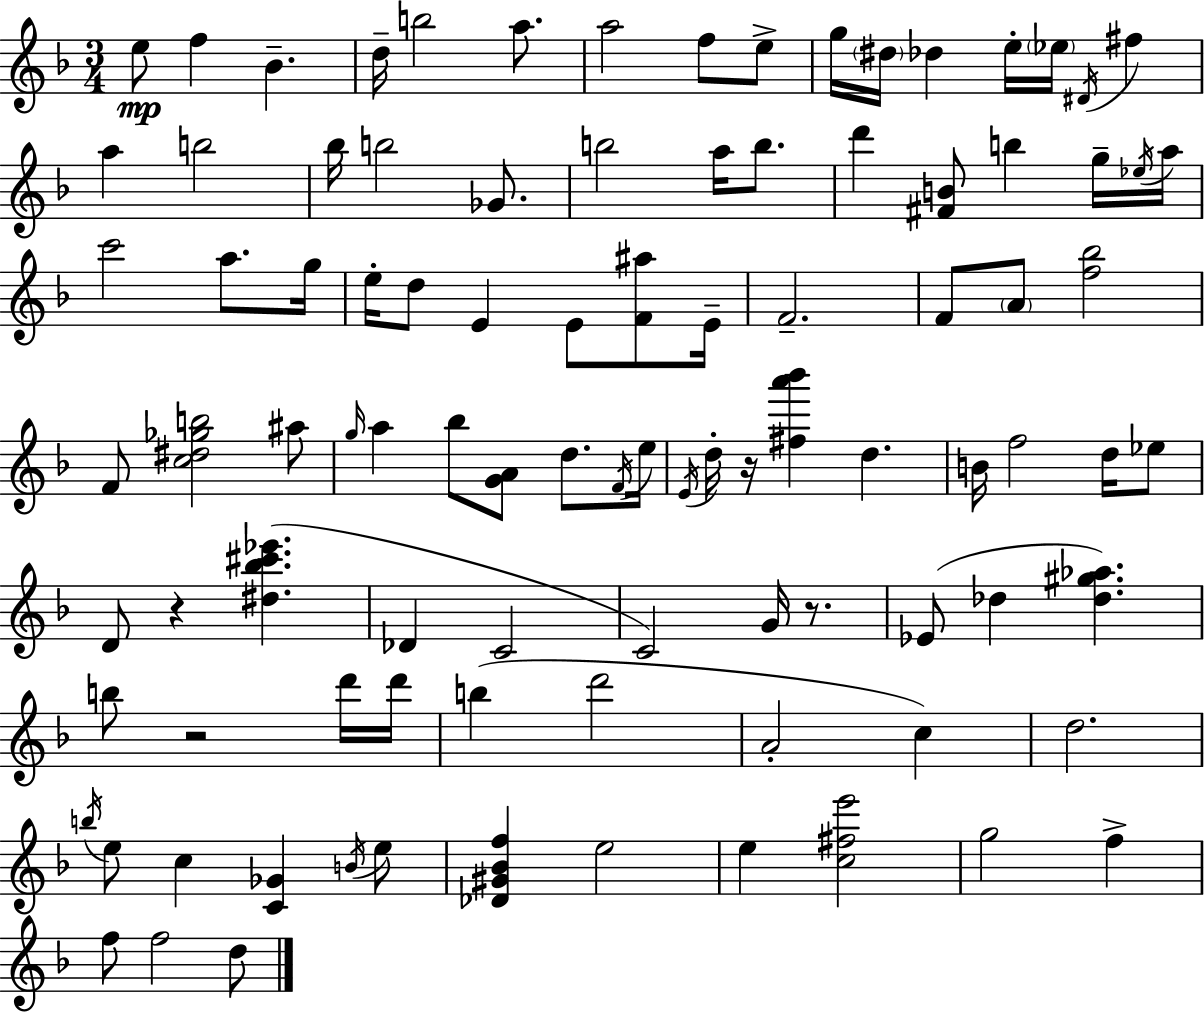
E5/e F5/q Bb4/q. D5/s B5/h A5/e. A5/h F5/e E5/e G5/s D#5/s Db5/q E5/s Eb5/s {D#4/s} F#5/q A5/q B5/h Bb5/s B5/h Gb4/e. B5/h A5/s B5/e. D6/q [F#4,B4]/e B5/q G5/s {Eb5/s} A5/s C6/h A5/e. G5/s E5/s D5/e E4/q E4/e [F4,A#5]/e E4/s F4/h. F4/e A4/e [F5,Bb5]/h F4/e [C5,D#5,Gb5,B5]/h A#5/e {G5/s} A5/q Bb5/e [G4,A4]/e D5/e. {F4/s} E5/s {E4/s} D5/s R/s [F#5,A6,Bb6]/q D5/q. B4/s F5/h D5/s Eb5/e D4/e R/q [D#5,Bb5,C#6,Eb6]/q. Db4/q C4/h C4/h G4/s R/e. Eb4/e Db5/q [Db5,G#5,Ab5]/q. B5/e R/h D6/s D6/s B5/q D6/h A4/h C5/q D5/h. {B5/s} E5/e C5/q [C4,Gb4]/q {B4/s} E5/e [Db4,G#4,Bb4,F5]/q E5/h E5/q [C5,F#5,E6]/h G5/h F5/q F5/e F5/h D5/e